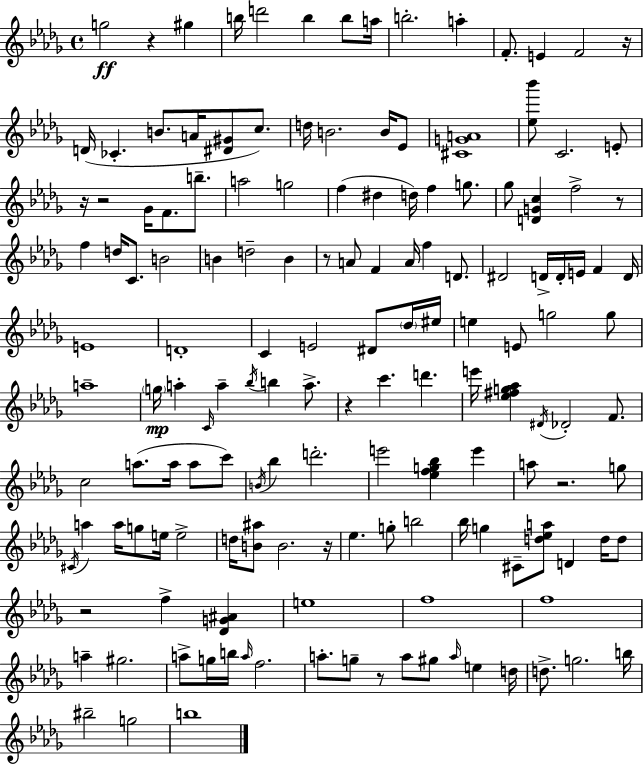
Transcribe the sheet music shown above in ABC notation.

X:1
T:
M:C
L:1/8
K:Bbm
!ff!=g4 z2 ^g2 | =b/2 =d'4 =b2 =b =a/2 | .=b6 .=a2 | .F3/2 =E2 F4 z/2 |
(=D/2 ._C3 =B3/2 =A/2 [^D^G] =c3/2) | =d/2 =B6 =B/2 E | [^C=G=A]8 | [eb'] C6 .=E |
z/2 z4 G/2 F3/2 !tenuto!=b3/2 | =a4 =g4 | (f2 ^d2 =d/2) f2 =g3/2 | g [=D=Gc]2 !accent!f4 z |
f2 =d/2 C3/2 =B4 | =B2 !tenuto!=d4 =B2 | z =A F2 =A/2 f2 =D3/2 | ^D4 !accent!=D/2 .=D/2 =E/2 F2 =D/2 |
=E8 | .=D8 | C2 =E4 ^D _d/2 ^e/2 | =e2 =E =g4 =g |
!tenuto!=a8 | !mp!=g/2 .=a2 {C/2} !tenuto!=a2 {/b/2} =b2 !accent!=a3/2 | z2 c'3 =d'3 | =e'/2 [_e^f=ga]2 {/^D/2} ._D4 =F3/2 |
c4 (=a3/2 =a/2 =a c') | {/=B/2} _b2 .=d'6 | =e'4 [_ef=gb]2 =e'2 | =a z6 =g |
{/^C/2} =a2 =a/2 =g =e/2 !accent!=e4 | =d/2 [=B^a] =B6 z/2 | e3 .=g =b4 | b/2 =g2 !tenuto!^C [=de=a] =D2 =d/2 =d |
z4 !accent!f2 [D=G^A]2 | =e8 | f8 | f8 |
!tenuto!=a2 ^g6 | !accent!=a =g/2 =b/2 {=a/2} f6 | .=a3/2 !tenuto!=g z =a ^g {=a/2} =e2 =d/2 | !accent!=d3/2 =g6 =b/2 |
!tenuto!^b4 =g4 | =b8 |]